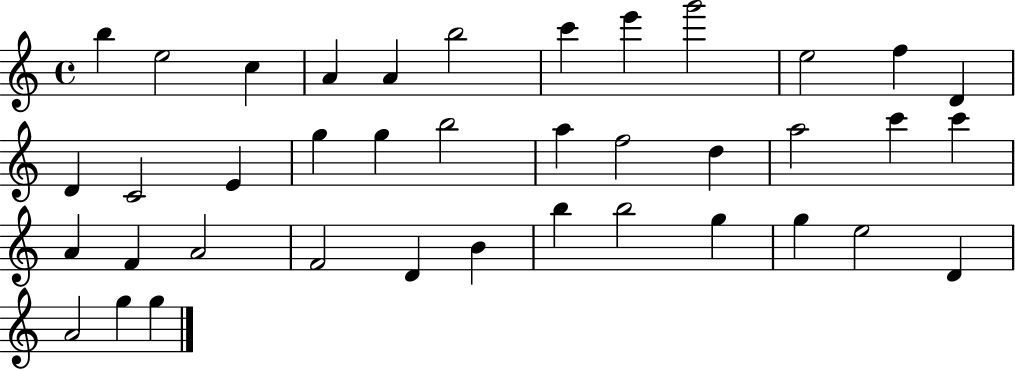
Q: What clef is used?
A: treble